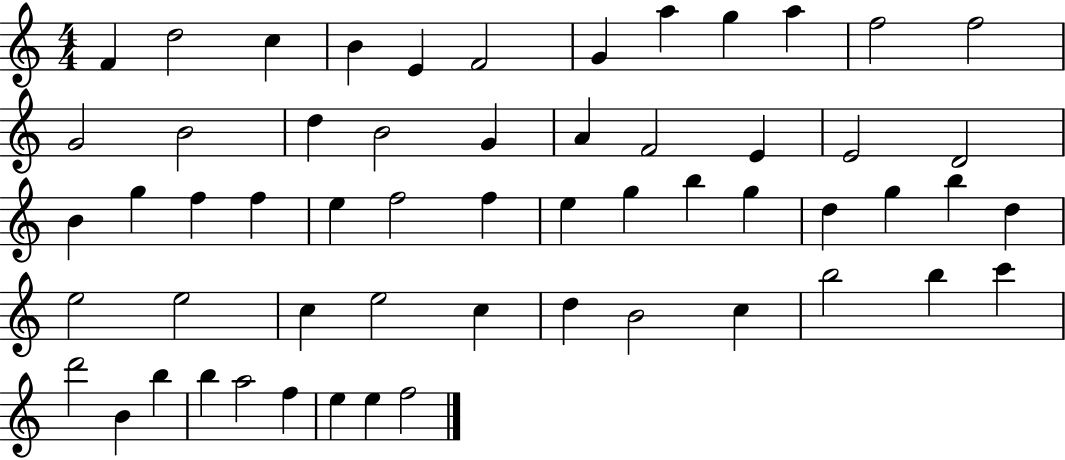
X:1
T:
M:4/4
L:1/8
K:C
F2 d4 c2 | B2 E2 F4 | G2 a2 g2 a2 | f4 f4 |
G4 B4 | d2 B4 G2 | A2 F4 E2 | E4 D4 |
B2 g2 f2 f2 | e2 f4 f2 | e2 g2 b2 g2 | d2 g2 b2 d2 |
e4 e4 | c2 e4 c2 | d2 B4 c2 | b4 b2 c'2 |
d'4 B2 b2 | b2 a4 f2 | e2 e2 f4 |]